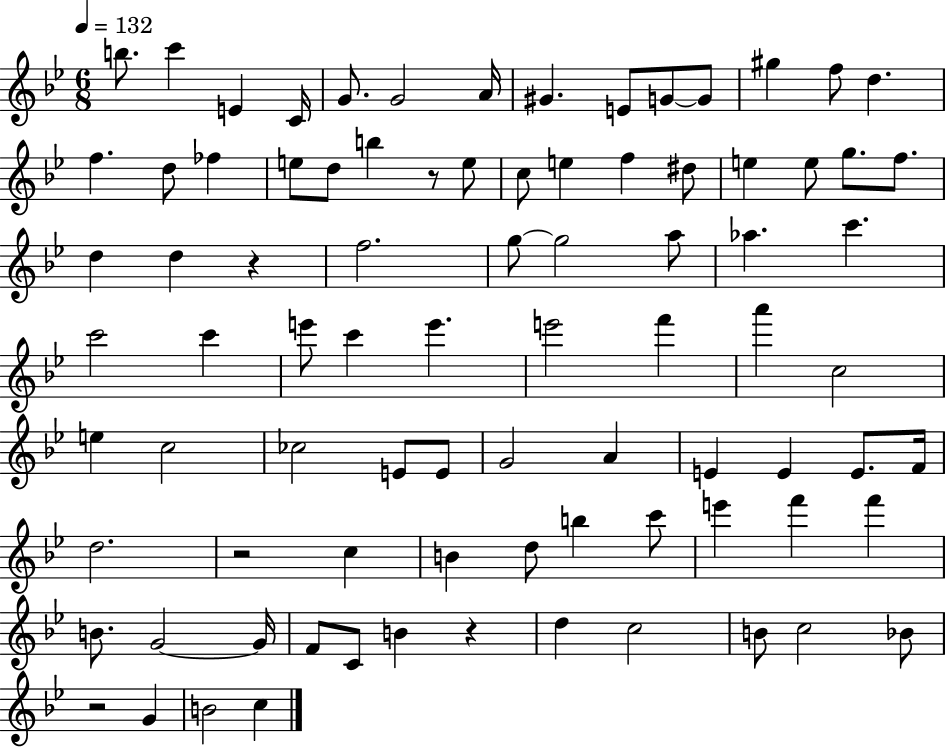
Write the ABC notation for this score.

X:1
T:
M:6/8
L:1/8
Q:1/4=132
K:Bb
=b3/2 c'2 =E2 C/2 | G3/2 G4 A/2 | ^G3 =E =G- =G | ^g2 f d3 |
f3 d _f2 | =e d =b2 z =e | c =e2 f2 ^d | =e2 =e g3/2 f3/2 |
d2 d2 z2 | f6 | g- g4 a | _a3 c'3 |
c'4 c'2 | =e' c'2 =e'3 | =e'4 f'2 | a'2 c4 |
=e2 c4 | _c4 =E =E | G4 A2 | =E2 =E2 =E3/2 F/2 |
d6 | z4 c2 | =B2 d =b2 c' | =e'2 f'2 f'2 |
=B3/2 G4- G/2 | F C =B2 z2 | d2 c4 | =B c4 _B |
z4 G2 | =B4 c2 |]